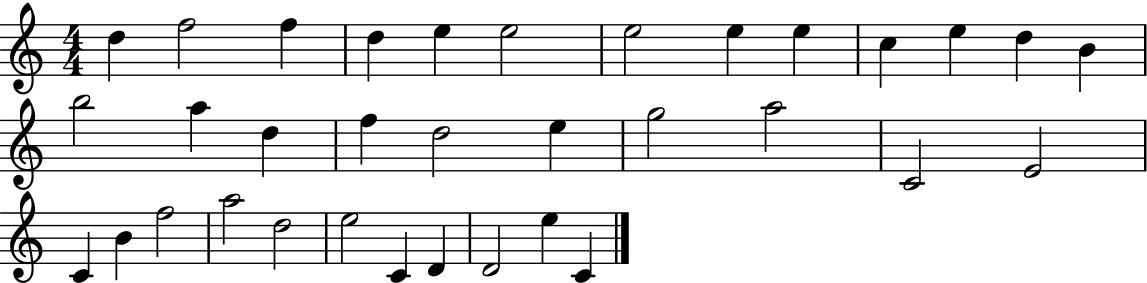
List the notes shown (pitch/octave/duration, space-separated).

D5/q F5/h F5/q D5/q E5/q E5/h E5/h E5/q E5/q C5/q E5/q D5/q B4/q B5/h A5/q D5/q F5/q D5/h E5/q G5/h A5/h C4/h E4/h C4/q B4/q F5/h A5/h D5/h E5/h C4/q D4/q D4/h E5/q C4/q